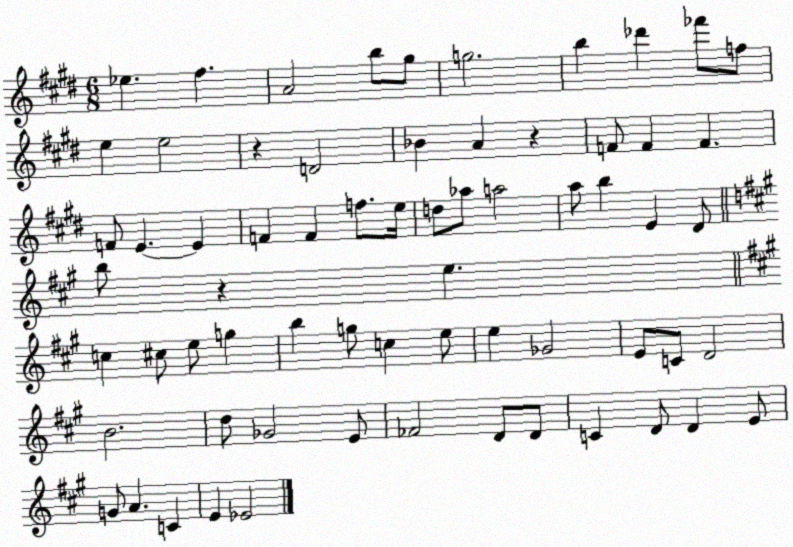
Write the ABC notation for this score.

X:1
T:
M:6/8
L:1/8
K:E
_e3 f3 | A4 b g | =g6 | b2 _d'2 _f' =f |
e2 e4 | z2 =D4 | _B2 A2 z2 | =F =F2 =F3 |
=F E3- E2 | =F2 =F2 =f3/2 e/2 | =d _a =a4 | a b2 E2 D ||
K:A
b z2 e3 ||
K:A
=c2 ^c e =g2 | b2 =g =c2 e | e2 _G4 | E =C D4 |
B6 | d _G4 E | _F4 D D | =C2 D D2 E |
=G A3 =C2 | E2 _E4 |]